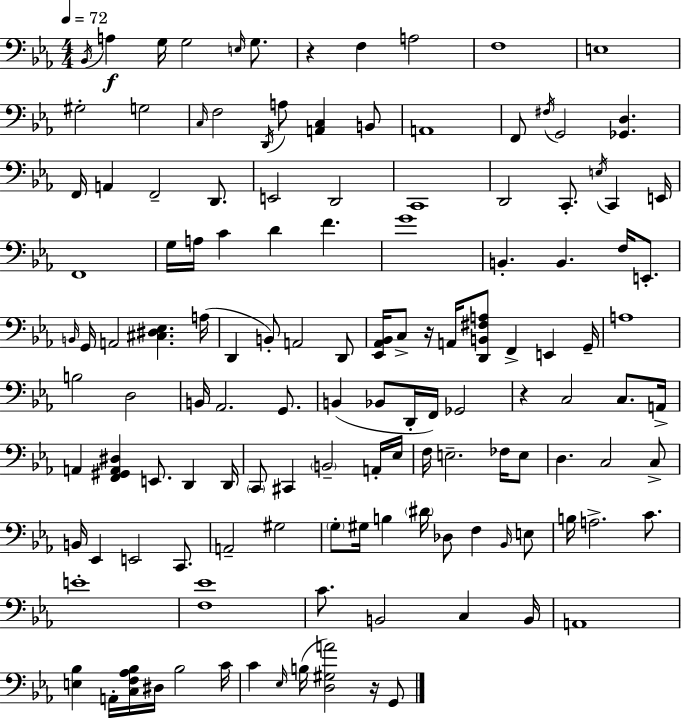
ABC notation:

X:1
T:
M:4/4
L:1/8
Q:1/4=72
K:Cm clef=bass
{/B,,/2} !f!=A,2 G,/2 G,4 {=E,/2} G,3/2 | z2 F,2 =A,4 | F,8 | =E,8 |
.^G,4 =G,4 | {C,/2} F,4 {/D,,/2} =A, [=A,,C,]2 =B,, | =A,,8 | F,, {/^F,/2} G,,4 [_G,,D,]3 |
F,,/2 =A,,2 !tenuto!F,,4 D,,3/2 | =E,,4 D,,4 | C,,8 | D,,4 .C,,3/2 {/=E,/2} C,,2 =E,,/2 |
F,,8 | G,/2 =A,/2 C2 D2 F3 | G8 | .=B,,3 =B,,3 F,/2 .=E,,3/2 |
{=B,,/2} G,,/2 =A,,4 [^C,^D,E,]3 (=A,/2 | D,,2 .=B,,) =A,,4 D,, | [E,,A,,B,,]/2 !accent!C, z/2 =A,,/2 [D,,=B,,^F,=A,] !accent!=F,,2 =E,,2 !tenuto!G,,/2 | =A,8 |
=B,4 D,4 | =B,,/2 A,,6 G,,3/2 | (=B,,2 _B,, .D,,/2 F,,/2) _G,,4 | z2 C,4 C,3/2 !accent!=A,,/2 |
=A,,2 [F,,^G,,=A,,^D,]2 =E,,3/2 =D,,2 =D,,/2 | C,, ^C,,2 !tenuto!=B,,4 .=A,,/2 E,/2 | F,/2 !tenuto!=E,6 _F,/2 =E, | D,3 C,4 !accent!C, |
=B,,/2 E,,2 =E,,4 C,,3/2 | !tenuto!=A,,4 ^G,4 | .G, ^G,/2 =B,2 ^D/2 _D, F,2 {_B,,/2} =E, | =B,/2 !accent!=A,6 C3/2 |
.=E8 | [F,E]8 | C3/2 =B,,4 C,2 =B,,/2 | =A,,8 |
[=E,B,]2 .=A,,/2 [C,F,_A,B,]/2 ^D,/2 B,4 C/2 | C2 {E,/2} (=B,/2 [D,^G,=A]4) z/2 =G,, |]